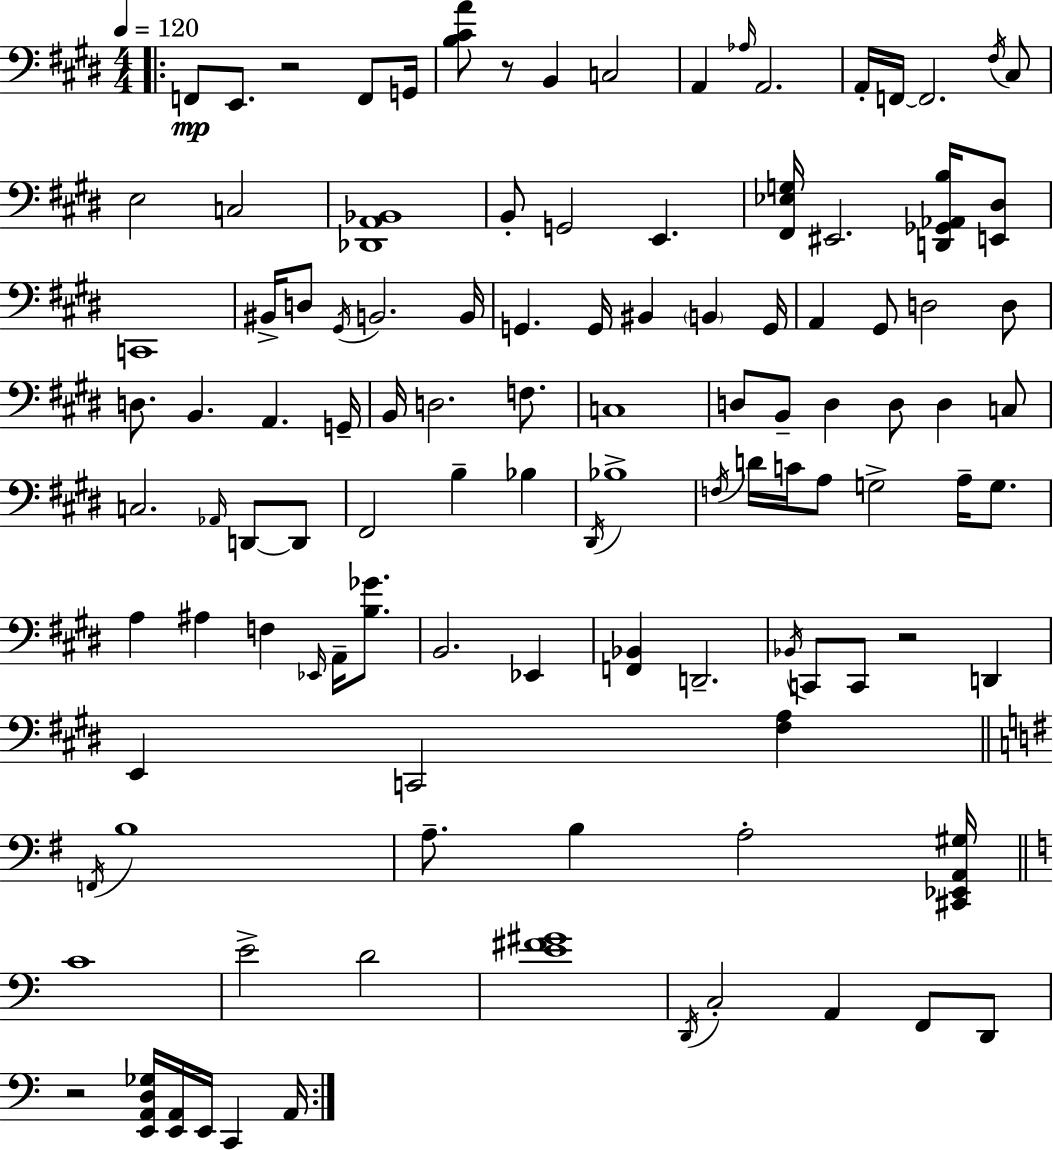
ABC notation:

X:1
T:
M:4/4
L:1/8
Q:1/4=120
K:E clef=bass
|: !mp!=F,, E,,3/2 z4 =F,, =G,,/2 | [B,CA] z B,,2 =C,4 | A,,2 {_A,/2} =A,,6 | .A,,/2 =F,,/2- =F,,6 {/^F,/2} C, |
E,4 =C,4 | [_D,,A,,_B,,]8 | .B,, =G,,4 E,,3 | [F,,_E,=G,]/2 ^E,,6 [=D,,_G,,_A,,B,]/2 [=E,,^D,] |
=C,,8 | !accent!^B,,/2 =D, {/G,,/2} =B,,6 =B,,/2 | =G,,3 =G,,/2 ^B,,2 =B,,2 =G,,/2 | A,,2 G,, =D,4 =D, |
=D,3/2 B,,3 A,,3 !tenuto!=G,,/2 | B,,/2 =D,6 =F,3/2 | =C,8 | =D, !tenuto!B,, =D,2 =D, =D,2 =C, |
=C,6 {_A,,/2} =D,,- =D,, | F,,4 !tenuto!B,2 _B,2 | {/D,,/2} !accent!_B,8 | {/=F,/2} =D/2 =C/2 A, !accent!=G,4 !tenuto!A,/2 =G,3/2 |
A,2 ^A,2 =F,2 {_E,,/2} !tenuto!=A,,/2 [B,_G]3/2 | B,,6 _E,,2 | [=F,,_B,,]2 !tenuto!=D,,6 | {/_B,,/2} =C,, =C,, z4 =D,,2 |
E,,2 =C,,4 [F,A,]2 ||
K:G clef=bass
{/=F,,/2} B,8 | !tenuto!A,3/2 B,2 .A,4 [^C,,_E,,A,,^G,]/2 ||
K:C clef=bass
C8 | !accent!E4 D4 | [E^F^G]8 | {/D,,/2} .C,4 A,,2 F,, D,, |
z4 [E,,A,,D,_G,]/2 [E,,A,,]/2 E,,/2 C,,2 A,,/2 :|